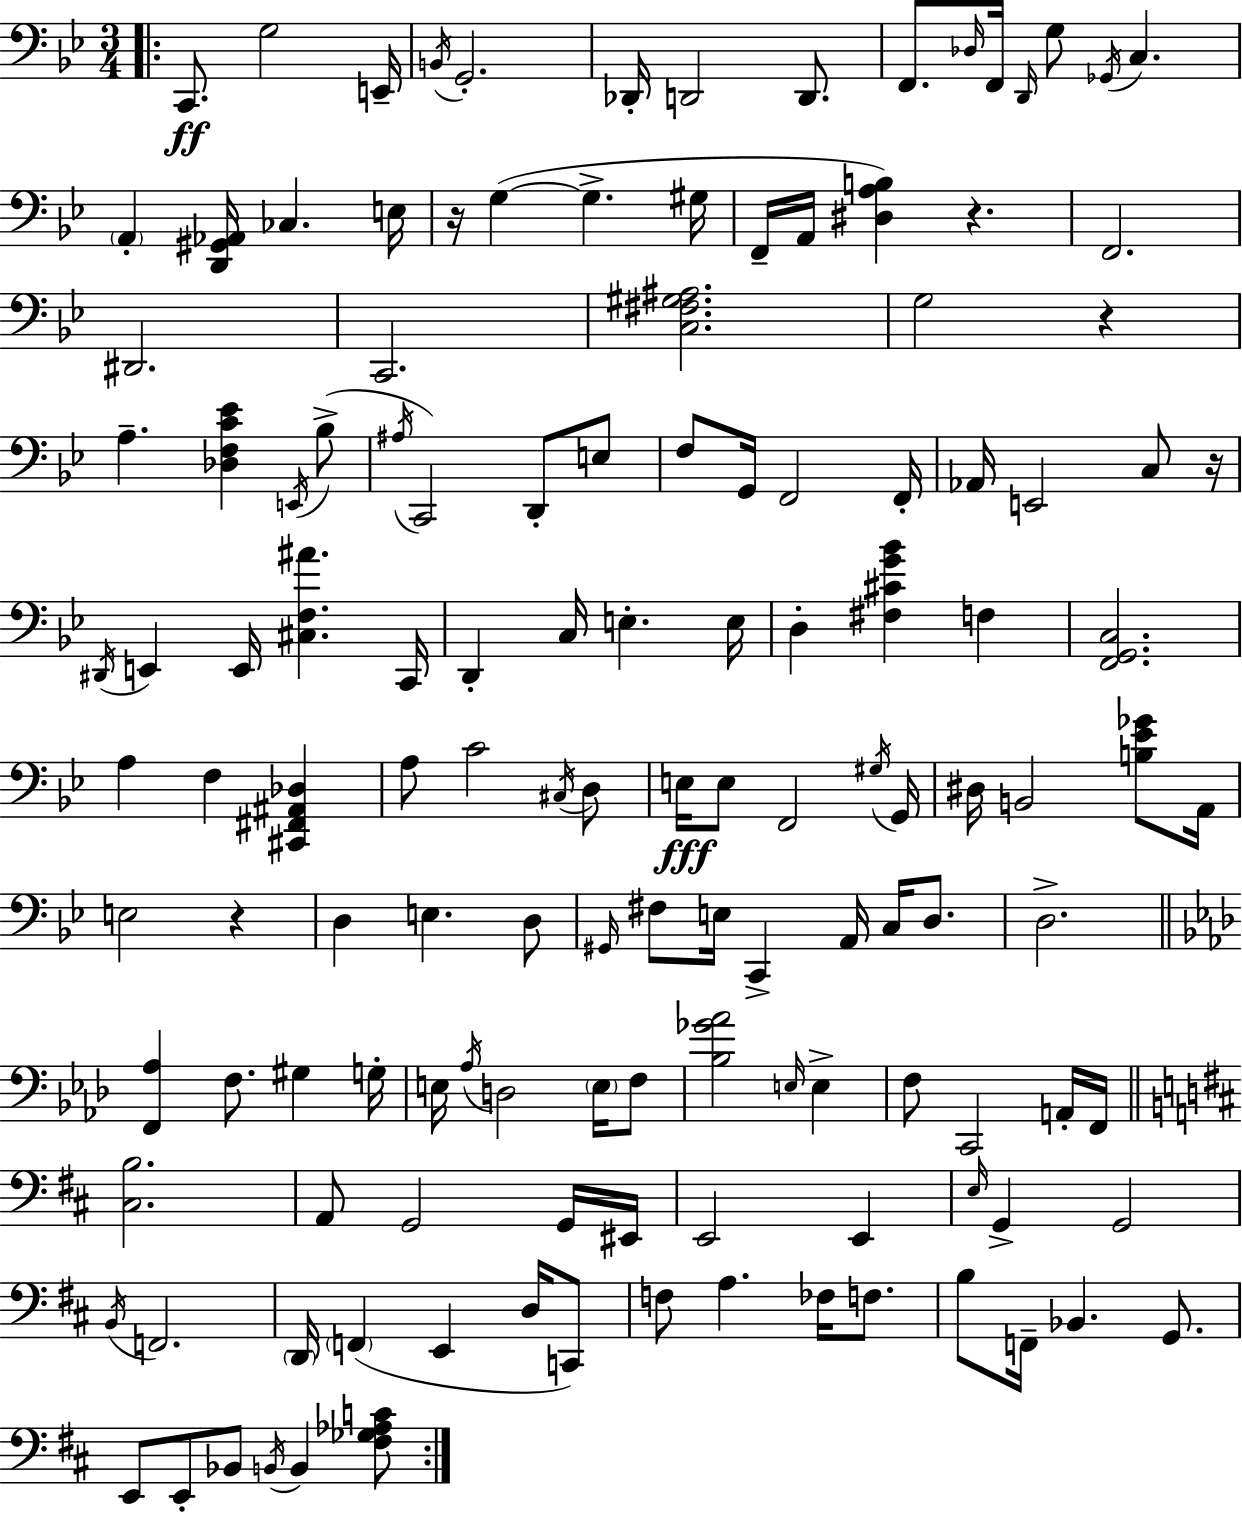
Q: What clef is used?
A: bass